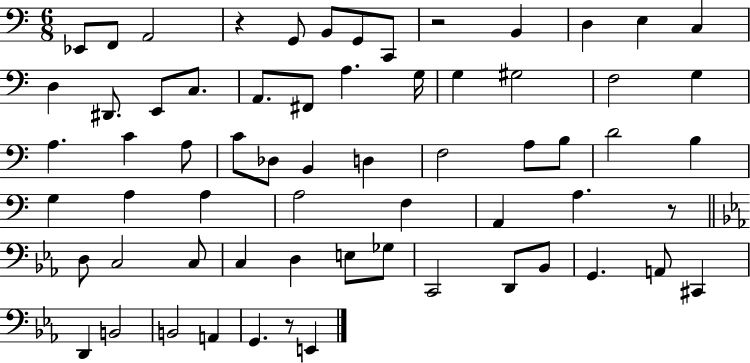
{
  \clef bass
  \numericTimeSignature
  \time 6/8
  \key c \major
  ees,8 f,8 a,2 | r4 g,8 b,8 g,8 c,8 | r2 b,4 | d4 e4 c4 | \break d4 dis,8. e,8 c8. | a,8. fis,8 a4. g16 | g4 gis2 | f2 g4 | \break a4. c'4 a8 | c'8 des8 b,4 d4 | f2 a8 b8 | d'2 b4 | \break g4 a4 a4 | a2 f4 | a,4 a4. r8 | \bar "||" \break \key c \minor d8 c2 c8 | c4 d4 e8 ges8 | c,2 d,8 bes,8 | g,4. a,8 cis,4 | \break d,4 b,2 | b,2 a,4 | g,4. r8 e,4 | \bar "|."
}